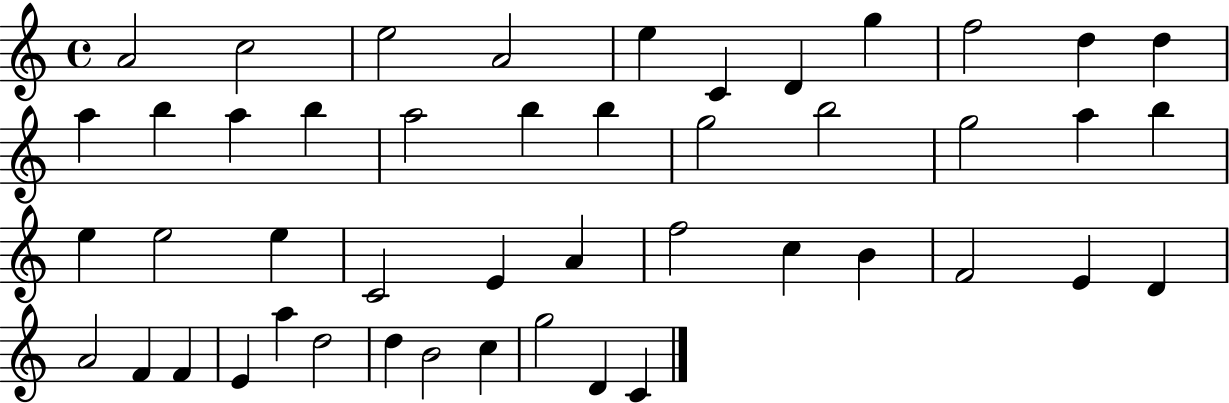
A4/h C5/h E5/h A4/h E5/q C4/q D4/q G5/q F5/h D5/q D5/q A5/q B5/q A5/q B5/q A5/h B5/q B5/q G5/h B5/h G5/h A5/q B5/q E5/q E5/h E5/q C4/h E4/q A4/q F5/h C5/q B4/q F4/h E4/q D4/q A4/h F4/q F4/q E4/q A5/q D5/h D5/q B4/h C5/q G5/h D4/q C4/q